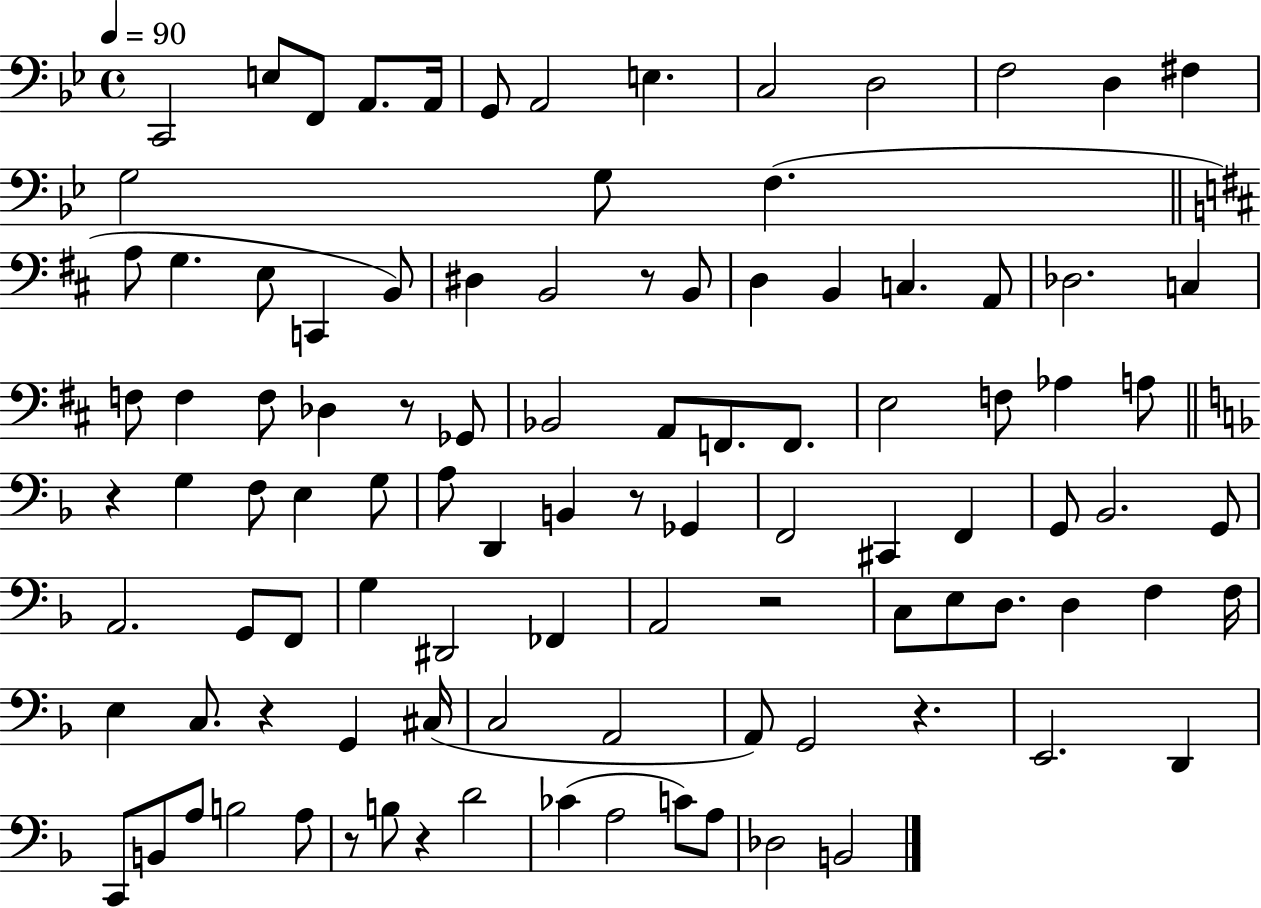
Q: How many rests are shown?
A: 9